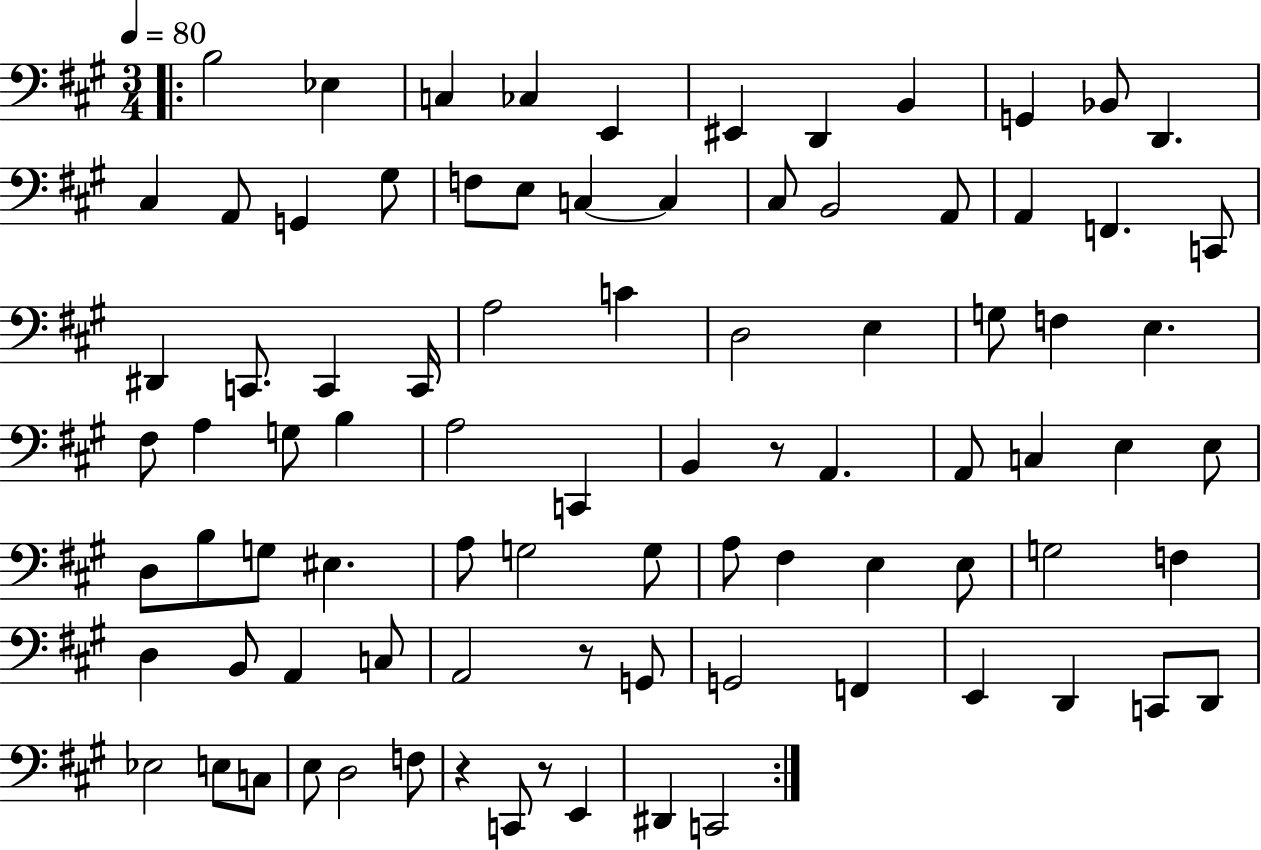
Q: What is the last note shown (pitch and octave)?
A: C2